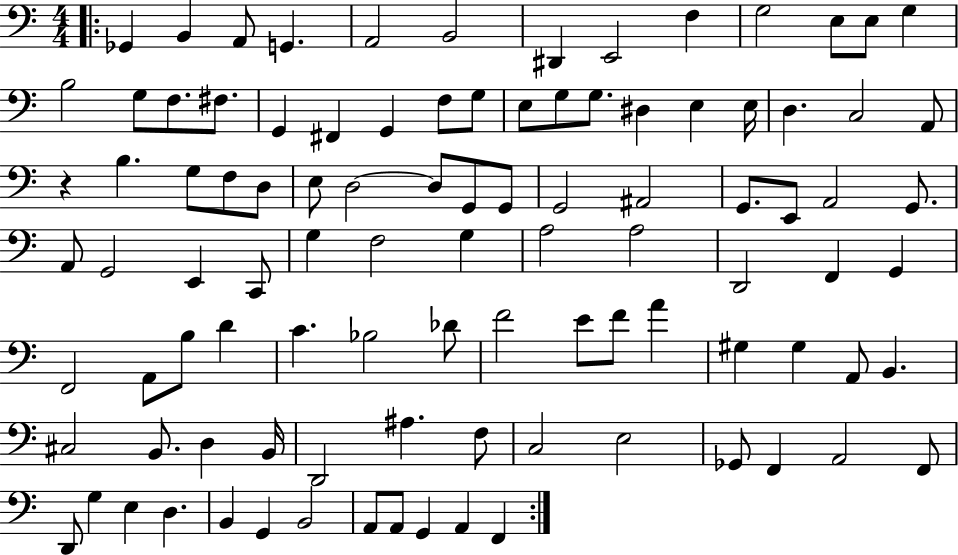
{
  \clef bass
  \numericTimeSignature
  \time 4/4
  \key c \major
  \repeat volta 2 { \bar ".|:" ges,4 b,4 a,8 g,4. | a,2 b,2 | dis,4 e,2 f4 | g2 e8 e8 g4 | \break b2 g8 f8. fis8. | g,4 fis,4 g,4 f8 g8 | e8 g8 g8. dis4 e4 e16 | d4. c2 a,8 | \break r4 b4. g8 f8 d8 | e8 d2~ d8 g,8 g,8 | g,2 ais,2 | g,8. e,8 a,2 g,8. | \break a,8 g,2 e,4 c,8 | g4 f2 g4 | a2 a2 | d,2 f,4 g,4 | \break f,2 a,8 b8 d'4 | c'4. bes2 des'8 | f'2 e'8 f'8 a'4 | gis4 gis4 a,8 b,4. | \break cis2 b,8. d4 b,16 | d,2 ais4. f8 | c2 e2 | ges,8 f,4 a,2 f,8 | \break d,8 g4 e4 d4. | b,4 g,4 b,2 | a,8 a,8 g,4 a,4 f,4 | }
}